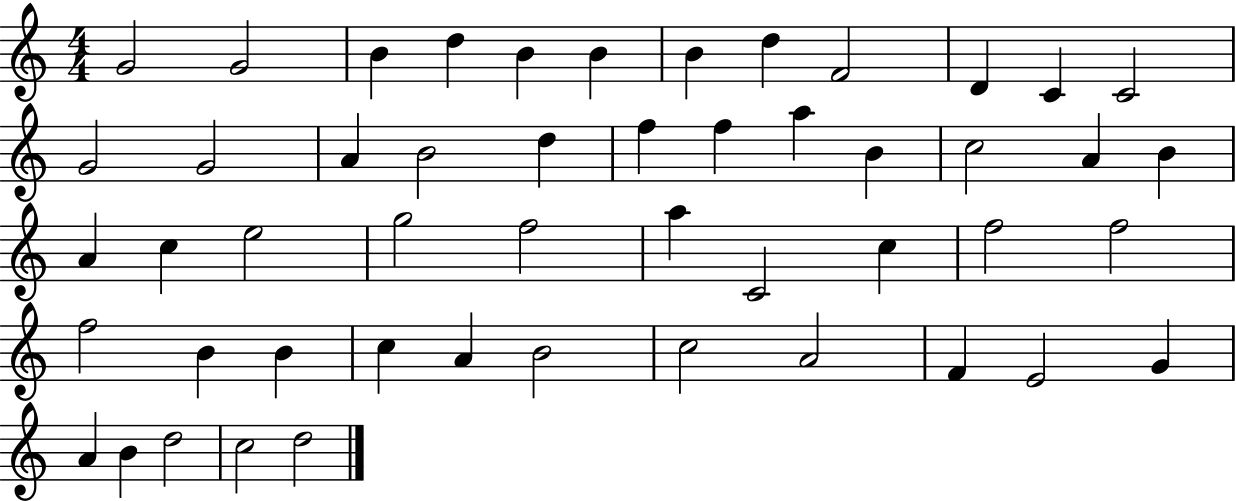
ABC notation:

X:1
T:
M:4/4
L:1/8
K:C
G4 G4 | B2 d2 B2 B2 | B2 d2 F4 | D2 C2 C4 |
G4 G4 | A2 B4 d2 | f2 f2 a2 B2 | c4 A2 B2 |
A2 c2 e4 | g4 f4 | a2 C4 c2 | f4 f4 |
f4 B2 B2 | c2 A2 B4 | c4 A4 | F2 E4 G2 |
A2 B2 d4 | c4 d4 |]